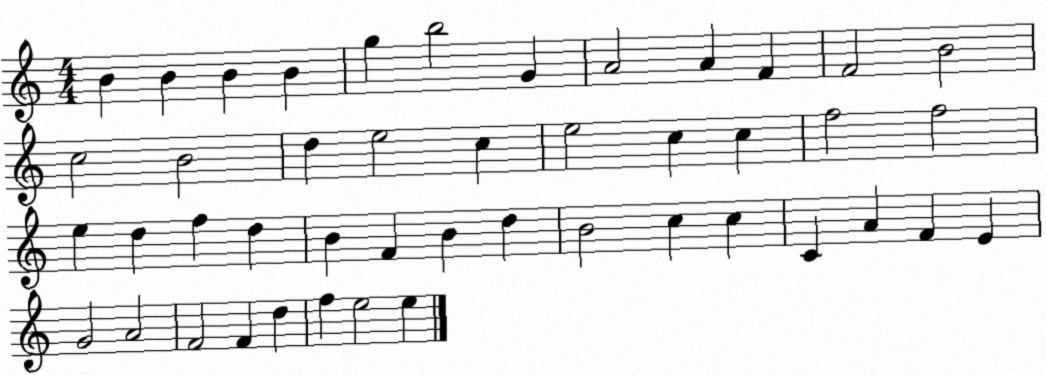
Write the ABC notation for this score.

X:1
T:
M:4/4
L:1/8
K:C
B2 B2 B2 B2 | g2 b4 G2 | A4 A2 F2 | F4 B4 |
c4 B4 | d2 e4 c2 | e4 c2 c2 | f4 f4 |
e2 d2 f2 d2 | B2 F2 B2 d2 | B4 c2 c2 | C2 A2 F2 E2 |
G4 A4 | F4 F2 d2 | f2 e4 e2 |]